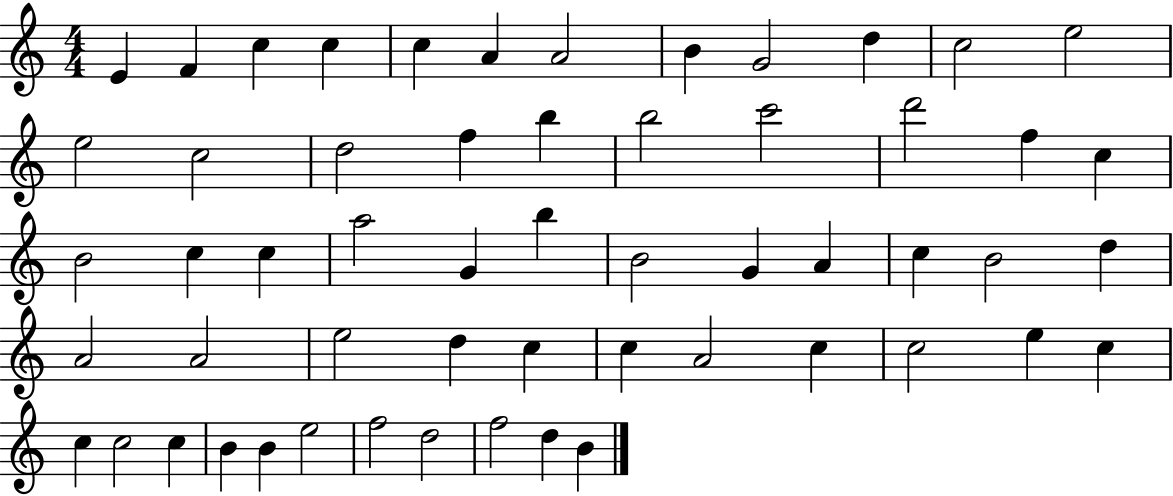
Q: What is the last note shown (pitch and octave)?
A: B4